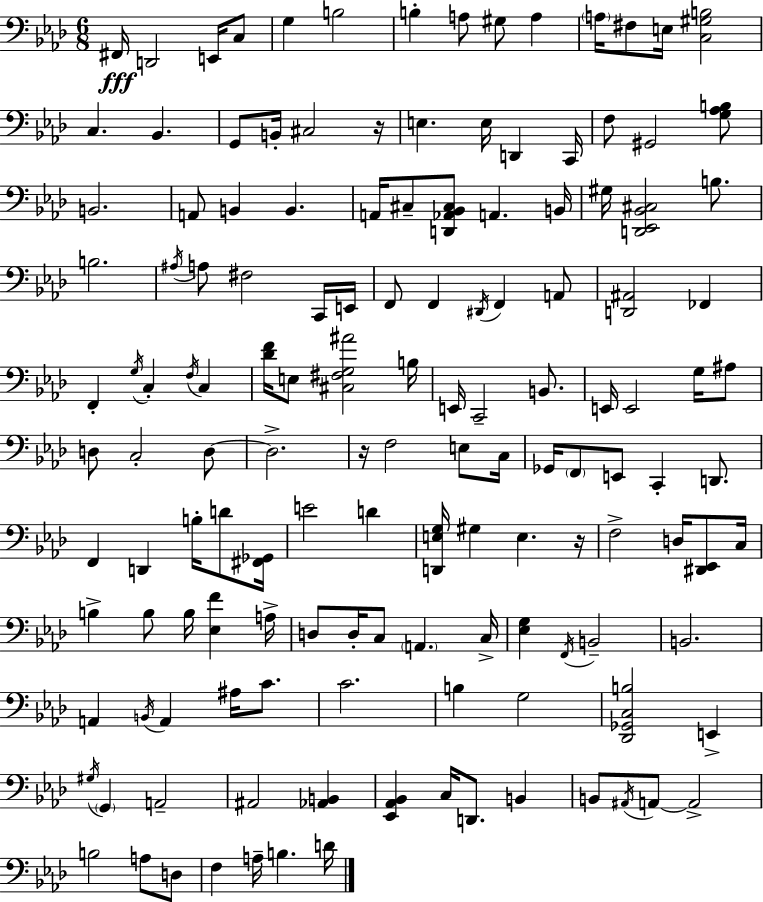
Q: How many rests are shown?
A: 3